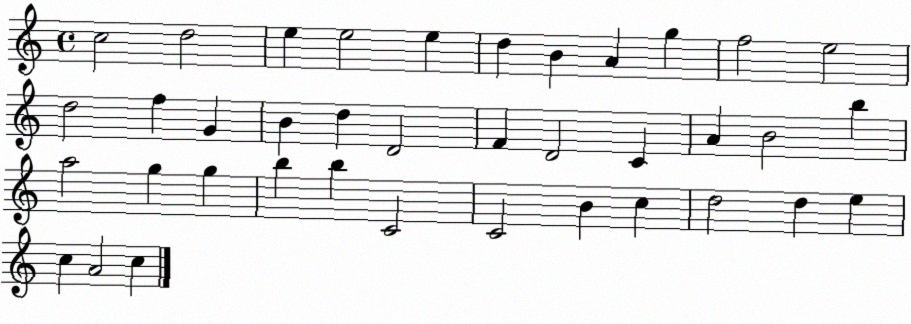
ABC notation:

X:1
T:
M:C
L:1/8
K:C
c4 d4 | e2 e4 e2 | d2 B2 A2 g2 | f4 e4 |
d4 f2 G2 | B2 d2 D4 | F2 D4 C2 | A2 B4 b2 |
a4 g2 g2 | b2 b2 C4 | C4 B2 c2 | d4 d2 e2 |
c2 A4 c2 |]